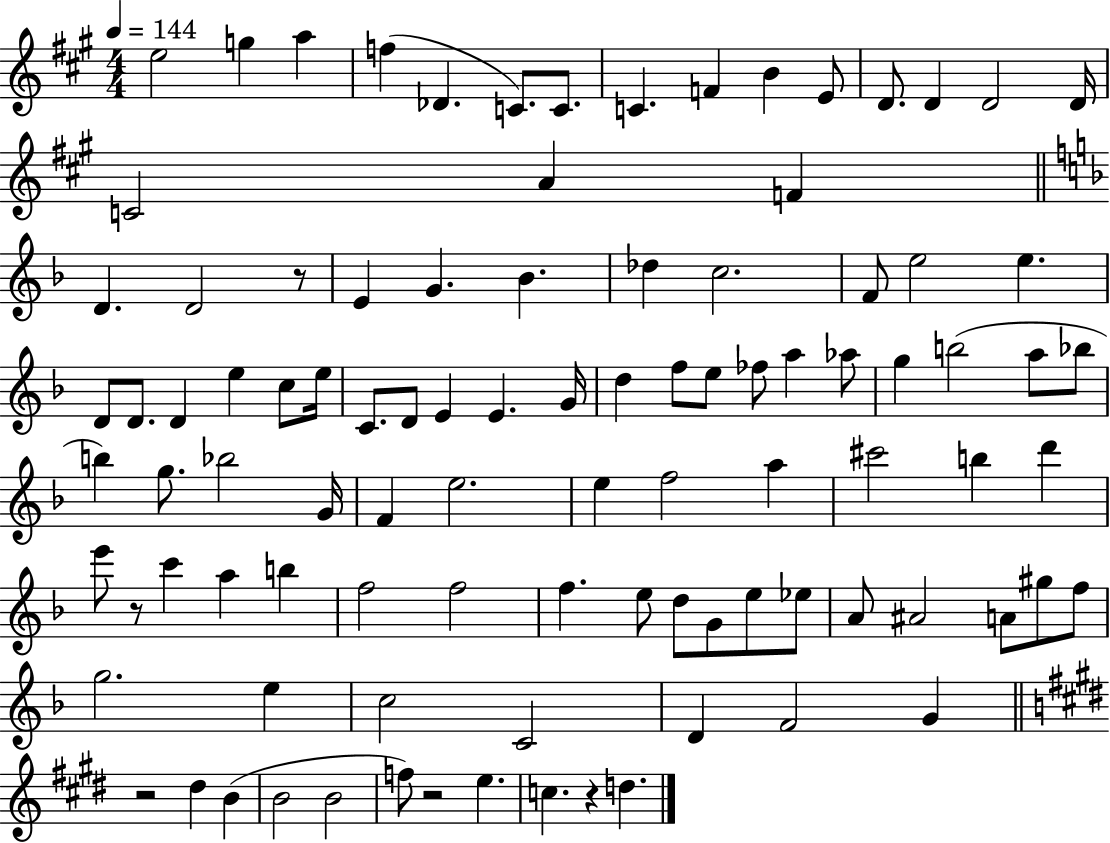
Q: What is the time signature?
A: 4/4